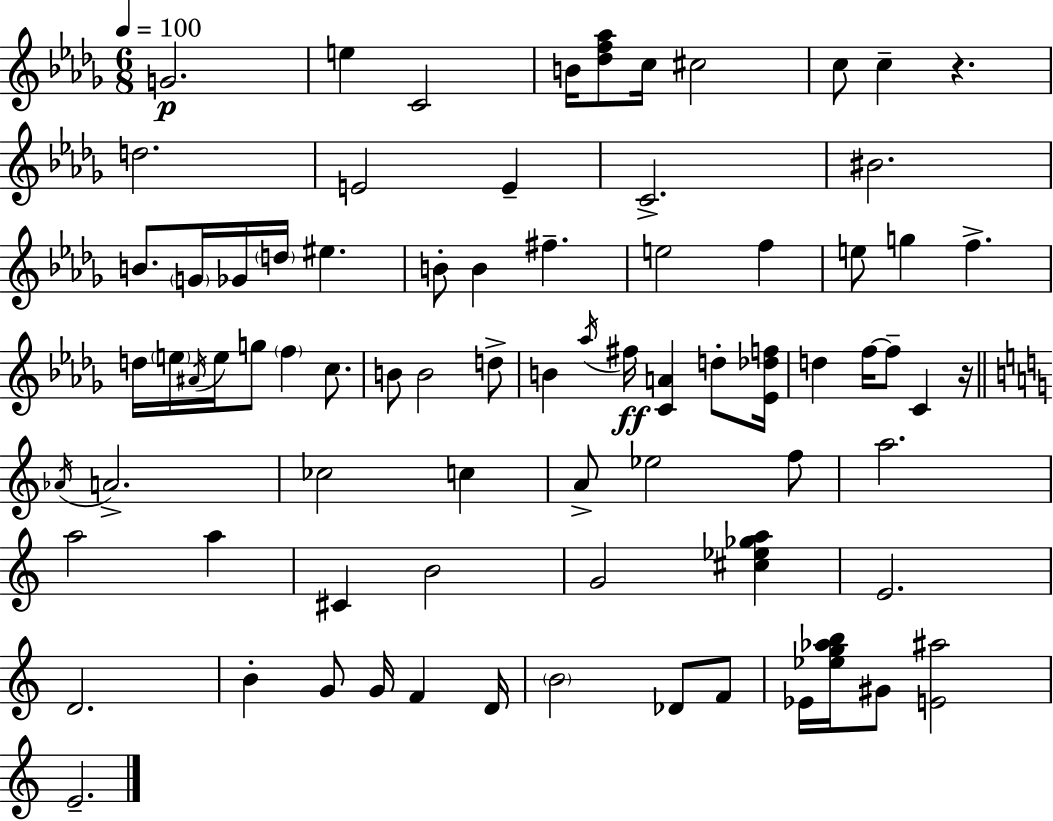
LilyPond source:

{
  \clef treble
  \numericTimeSignature
  \time 6/8
  \key bes \minor
  \tempo 4 = 100
  g'2.\p | e''4 c'2 | b'16 <des'' f'' aes''>8 c''16 cis''2 | c''8 c''4-- r4. | \break d''2. | e'2 e'4-- | c'2.-> | bis'2. | \break b'8. \parenthesize g'16 ges'16 \parenthesize d''16 eis''4. | b'8-. b'4 fis''4.-- | e''2 f''4 | e''8 g''4 f''4.-> | \break d''16 \parenthesize e''16 \acciaccatura { ais'16 } e''16 g''8 \parenthesize f''4 c''8. | b'8 b'2 d''8-> | b'4 \acciaccatura { aes''16 }\ff fis''16 <c' a'>4 d''8-. <ees' des'' f''>16 | d''4 f''16~ f''8-- c'4 r16 | \break \bar "||" \break \key c \major \acciaccatura { aes'16 } a'2.-> | ces''2 c''4 | a'8-> ees''2 f''8 | a''2. | \break a''2 a''4 | cis'4 b'2 | g'2 <cis'' ees'' ges'' a''>4 | e'2. | \break d'2. | b'4-. g'8 g'16 f'4 d'16 | \parenthesize b'2 des'8 f'8 | ees'16 <ees'' g'' aes'' b''>16 gis'8 <e' ais''>2 | \break e'2.-- | \bar "|."
}